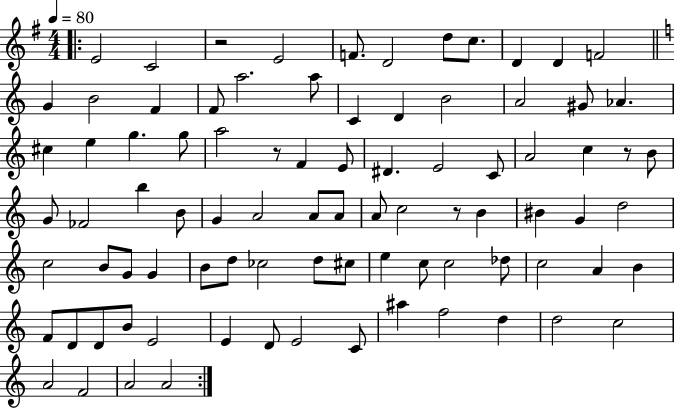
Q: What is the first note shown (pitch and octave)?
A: E4